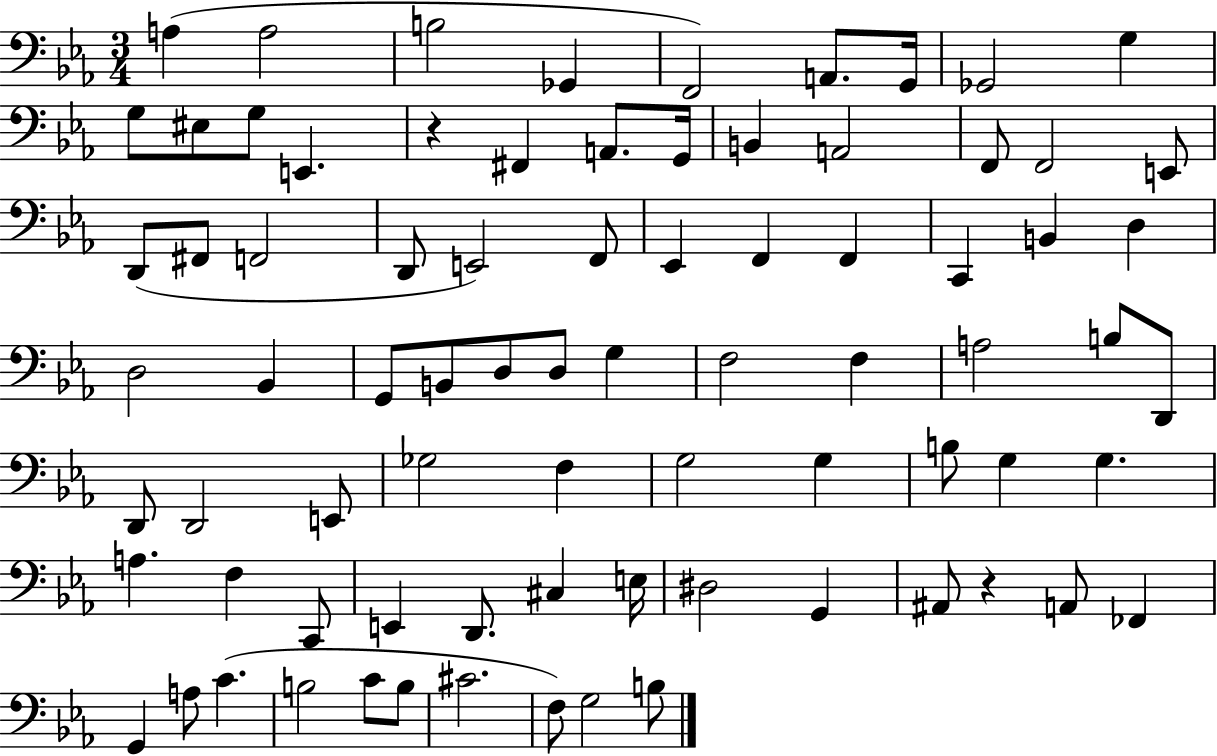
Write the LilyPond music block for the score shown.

{
  \clef bass
  \numericTimeSignature
  \time 3/4
  \key ees \major
  a4( a2 | b2 ges,4 | f,2) a,8. g,16 | ges,2 g4 | \break g8 eis8 g8 e,4. | r4 fis,4 a,8. g,16 | b,4 a,2 | f,8 f,2 e,8 | \break d,8( fis,8 f,2 | d,8 e,2) f,8 | ees,4 f,4 f,4 | c,4 b,4 d4 | \break d2 bes,4 | g,8 b,8 d8 d8 g4 | f2 f4 | a2 b8 d,8 | \break d,8 d,2 e,8 | ges2 f4 | g2 g4 | b8 g4 g4. | \break a4. f4 c,8 | e,4 d,8. cis4 e16 | dis2 g,4 | ais,8 r4 a,8 fes,4 | \break g,4 a8 c'4.( | b2 c'8 b8 | cis'2. | f8) g2 b8 | \break \bar "|."
}